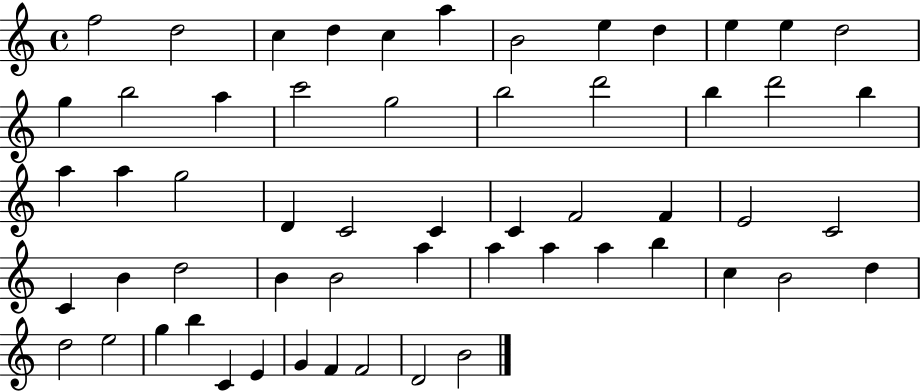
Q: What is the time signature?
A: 4/4